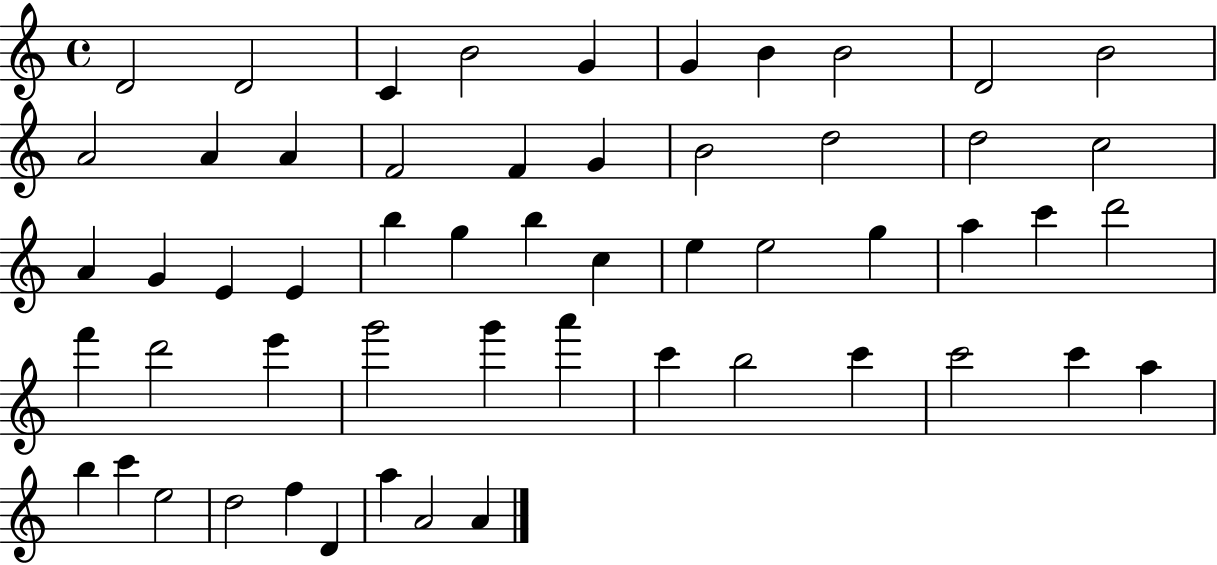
X:1
T:
M:C
L:1/8
K:C
D4 D4 | C2 B4 G2 | G2 B2 B4 | D4 B4 |
A4 A2 A2 | F4 F2 G2 | B4 d4 | d4 c4 |
A2 G2 E2 E2 | b2 g2 b2 c2 | e2 e4 g2 | a2 c'2 d'4 |
f'2 d'4 e'2 | g'4 g'2 a'2 | c'2 b4 c'2 | c'4 c'2 a2 |
b2 c'2 e4 | d4 f2 D2 | a2 A4 A2 |]